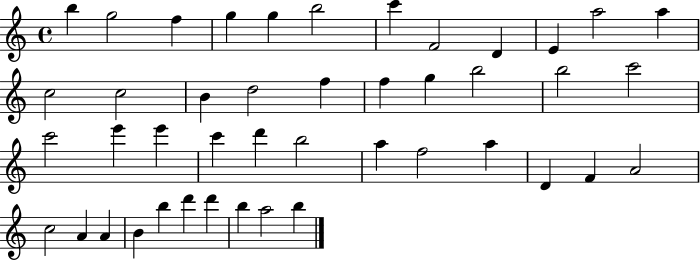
X:1
T:
M:C
L:1/8
K:C
b2 g4 f2 | g2 g2 b4 | c'2 F4 D2 | E2 a4 a2 |
c4 c4 | B2 d4 f2 | f2 g2 b4 | b4 c'4 |
c'4 e'2 e'2 | c'2 d'2 b4 | a2 f4 a2 | D2 F2 A4 |
c4 A2 A2 | B2 b2 d'2 d'2 | b2 a4 b2 |]